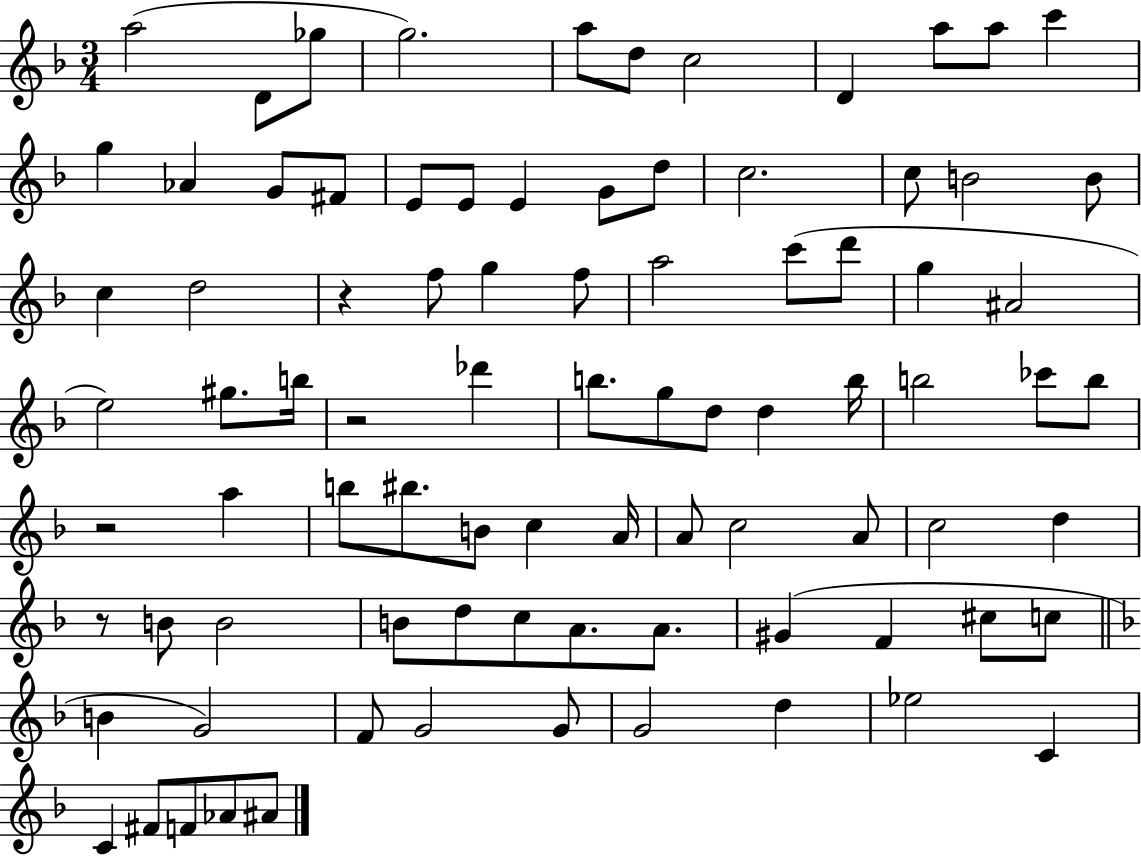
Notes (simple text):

A5/h D4/e Gb5/e G5/h. A5/e D5/e C5/h D4/q A5/e A5/e C6/q G5/q Ab4/q G4/e F#4/e E4/e E4/e E4/q G4/e D5/e C5/h. C5/e B4/h B4/e C5/q D5/h R/q F5/e G5/q F5/e A5/h C6/e D6/e G5/q A#4/h E5/h G#5/e. B5/s R/h Db6/q B5/e. G5/e D5/e D5/q B5/s B5/h Cb6/e B5/e R/h A5/q B5/e B#5/e. B4/e C5/q A4/s A4/e C5/h A4/e C5/h D5/q R/e B4/e B4/h B4/e D5/e C5/e A4/e. A4/e. G#4/q F4/q C#5/e C5/e B4/q G4/h F4/e G4/h G4/e G4/h D5/q Eb5/h C4/q C4/q F#4/e F4/e Ab4/e A#4/e